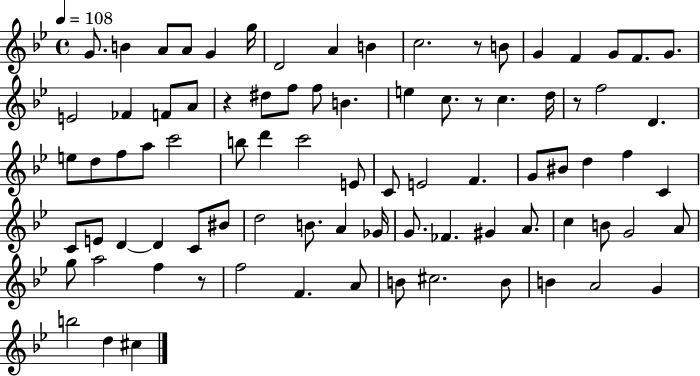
X:1
T:
M:C
L:1/8
Q:1/4=108
K:Bb
G3/2 =B2 A A G2 g/2 | D4 A2 =B2 | c6 z =B | G2 F2 G F3/2 G3/2 |
=E4 _F2 =F A | z2 ^d f f =B3 | =e2 c3/2 z c3 d/2 | z f4 D3 |
=e d f a c'4 | =b d'2 c'4 =E | C =E4 F3 | G ^B d2 f2 C2 |
C =E D2- D2 C ^B | d4 =B3/2 A2 _G/2 | G3/2 _F3 ^G2 A3/2 | c2 =B G4 A |
g a4 f2 z | f4 F3 A | =B ^c6 =B | =B2 A4 G2 |
=b4 d2 ^c2 |]